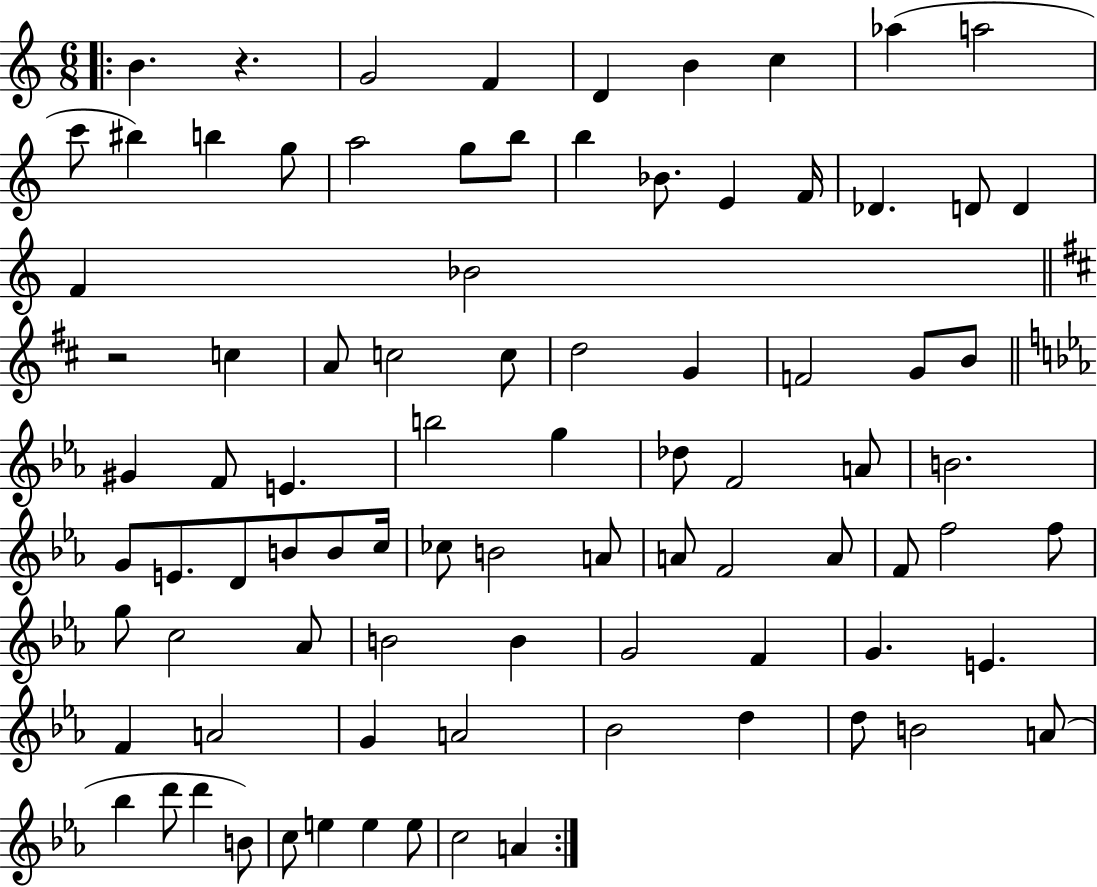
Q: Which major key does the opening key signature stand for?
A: C major